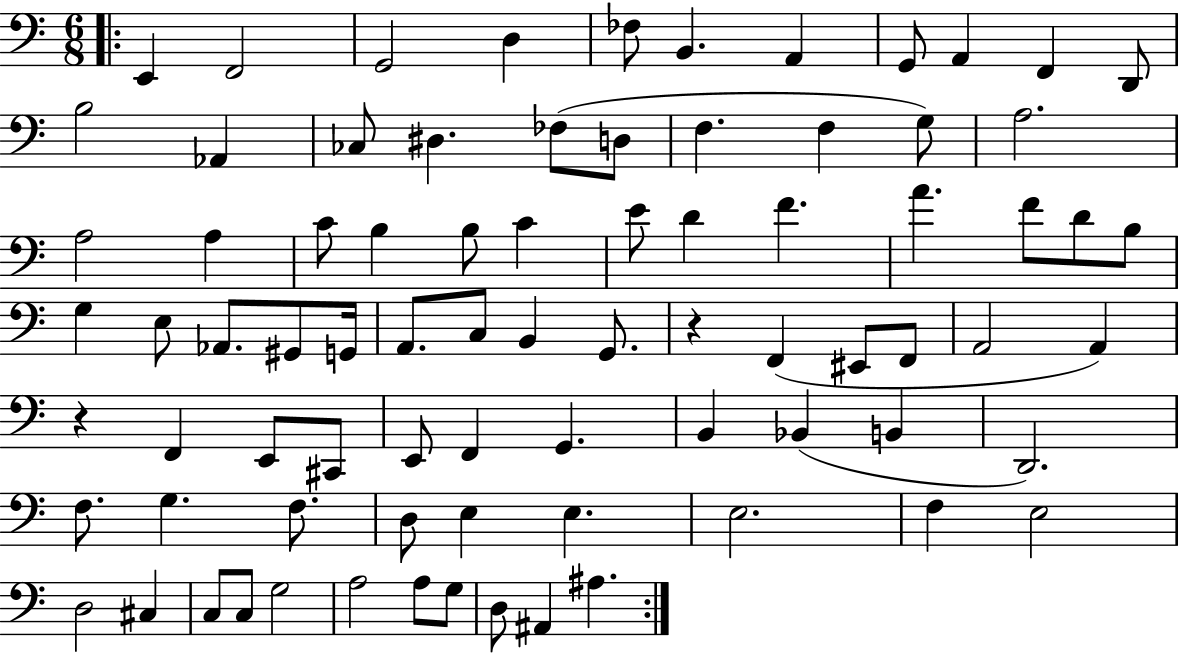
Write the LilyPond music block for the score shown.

{
  \clef bass
  \numericTimeSignature
  \time 6/8
  \key c \major
  \repeat volta 2 { \bar ".|:" e,4 f,2 | g,2 d4 | fes8 b,4. a,4 | g,8 a,4 f,4 d,8 | \break b2 aes,4 | ces8 dis4. fes8( d8 | f4. f4 g8) | a2. | \break a2 a4 | c'8 b4 b8 c'4 | e'8 d'4 f'4. | a'4. f'8 d'8 b8 | \break g4 e8 aes,8. gis,8 g,16 | a,8. c8 b,4 g,8. | r4 f,4( eis,8 f,8 | a,2 a,4) | \break r4 f,4 e,8 cis,8 | e,8 f,4 g,4. | b,4 bes,4( b,4 | d,2.) | \break f8. g4. f8. | d8 e4 e4. | e2. | f4 e2 | \break d2 cis4 | c8 c8 g2 | a2 a8 g8 | d8 ais,4 ais4. | \break }
}